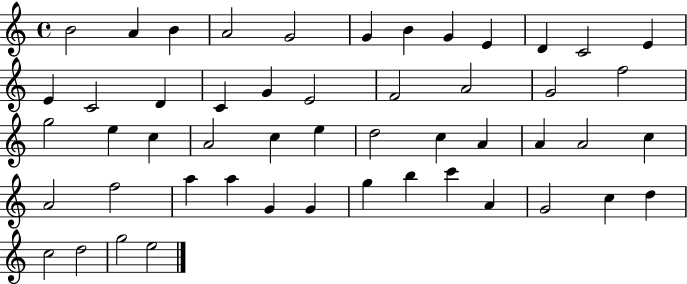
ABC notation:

X:1
T:
M:C
L:1/8
K:C
B4 A2 B2 | A4 G4 | G2 B2 G2 E2 | D2 C4 E2 |
E2 C4 D2 | C2 G2 E4 | F4 A4 | G4 f4 |
g4 e2 c2 | A4 c2 e2 | d4 c2 A2 | A2 A4 c2 |
A4 f4 | a2 a2 G2 G2 | g2 b2 c'2 A2 | G4 c2 d2 |
c4 d4 | g4 e4 |]